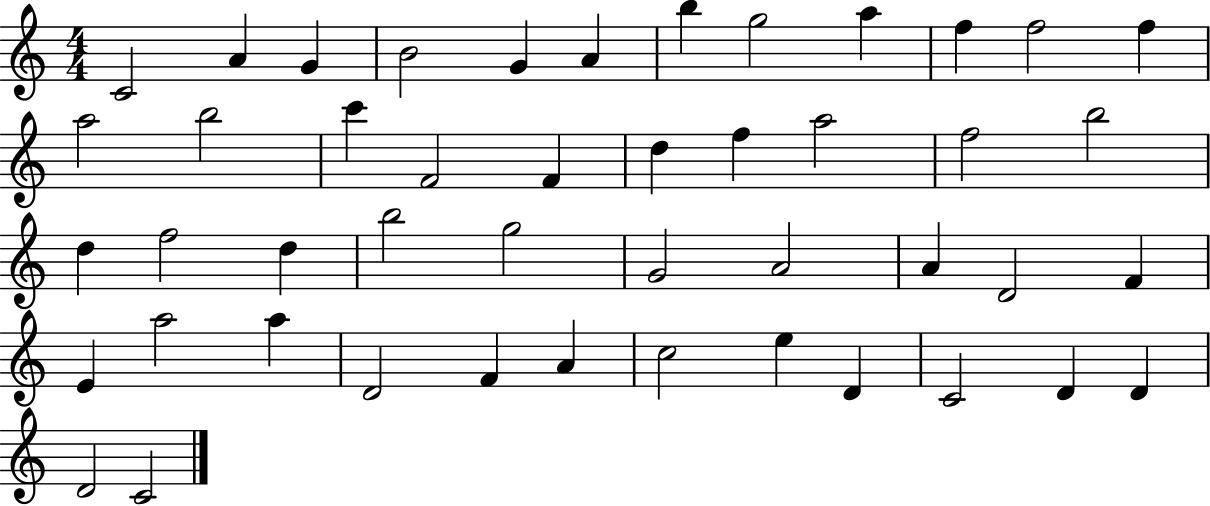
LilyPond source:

{
  \clef treble
  \numericTimeSignature
  \time 4/4
  \key c \major
  c'2 a'4 g'4 | b'2 g'4 a'4 | b''4 g''2 a''4 | f''4 f''2 f''4 | \break a''2 b''2 | c'''4 f'2 f'4 | d''4 f''4 a''2 | f''2 b''2 | \break d''4 f''2 d''4 | b''2 g''2 | g'2 a'2 | a'4 d'2 f'4 | \break e'4 a''2 a''4 | d'2 f'4 a'4 | c''2 e''4 d'4 | c'2 d'4 d'4 | \break d'2 c'2 | \bar "|."
}